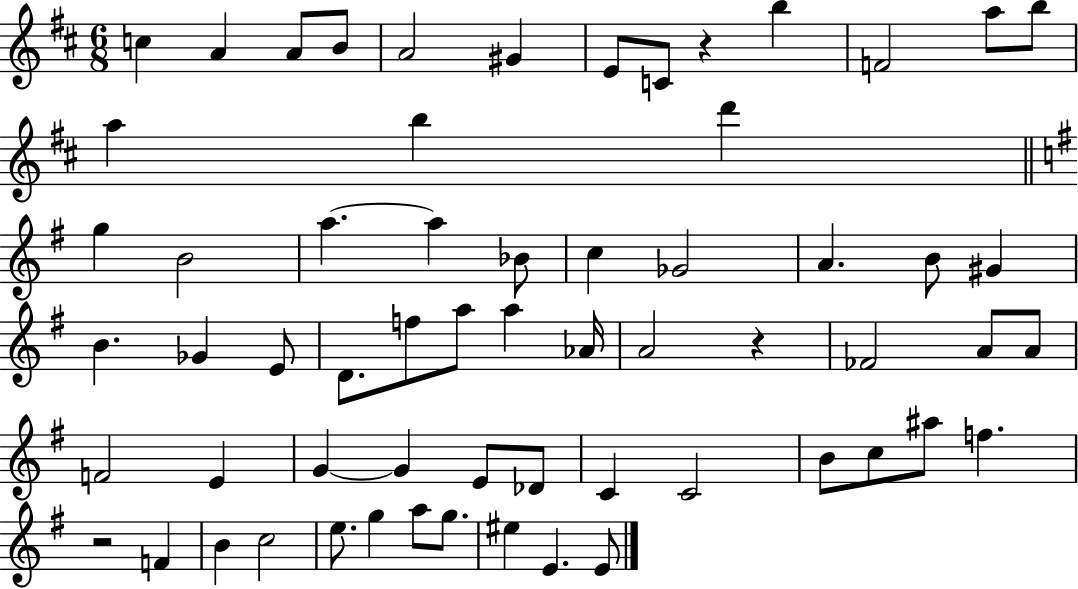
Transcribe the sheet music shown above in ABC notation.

X:1
T:
M:6/8
L:1/8
K:D
=c2 A2 A B | A4 ^G2 | E =C z2 b2 | =F4 a b |
a2 b2 d'2 ||
K:G
g2 B4 | a3- a2 _B | c2 _G4 | A3 B ^G2 |
B3 _G2 E | D3/2 =f a a2 _A/2 | A4 z2 | _F4 A A |
=F4 E2 | G2- G2 E _D | C2 C4 | B c ^a =f3 |
z4 =F2 | B2 c4 | e3/2 g2 a g3/2 | ^e2 =E3 =E |]